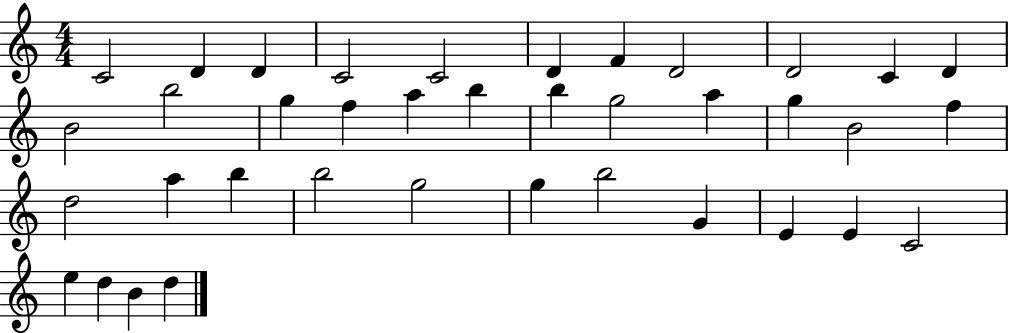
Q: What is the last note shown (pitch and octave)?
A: D5